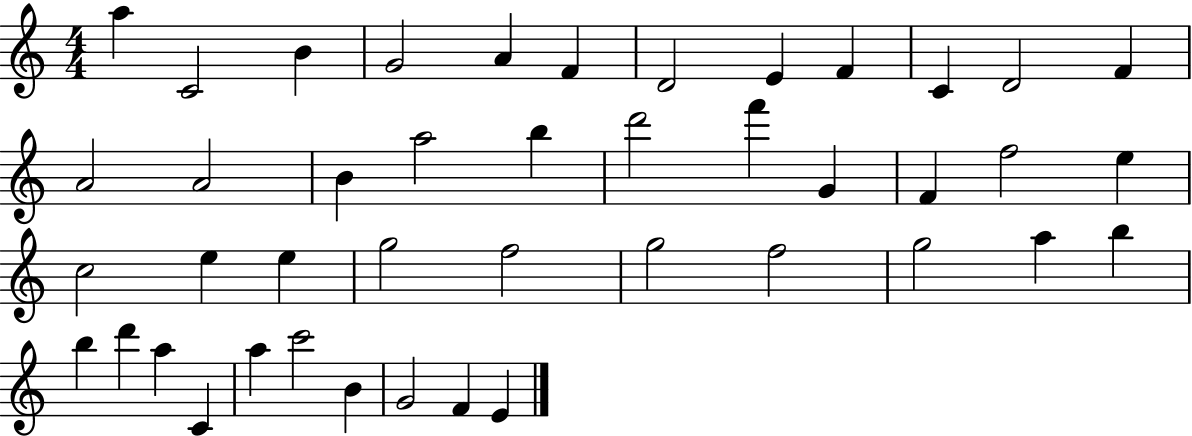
{
  \clef treble
  \numericTimeSignature
  \time 4/4
  \key c \major
  a''4 c'2 b'4 | g'2 a'4 f'4 | d'2 e'4 f'4 | c'4 d'2 f'4 | \break a'2 a'2 | b'4 a''2 b''4 | d'''2 f'''4 g'4 | f'4 f''2 e''4 | \break c''2 e''4 e''4 | g''2 f''2 | g''2 f''2 | g''2 a''4 b''4 | \break b''4 d'''4 a''4 c'4 | a''4 c'''2 b'4 | g'2 f'4 e'4 | \bar "|."
}